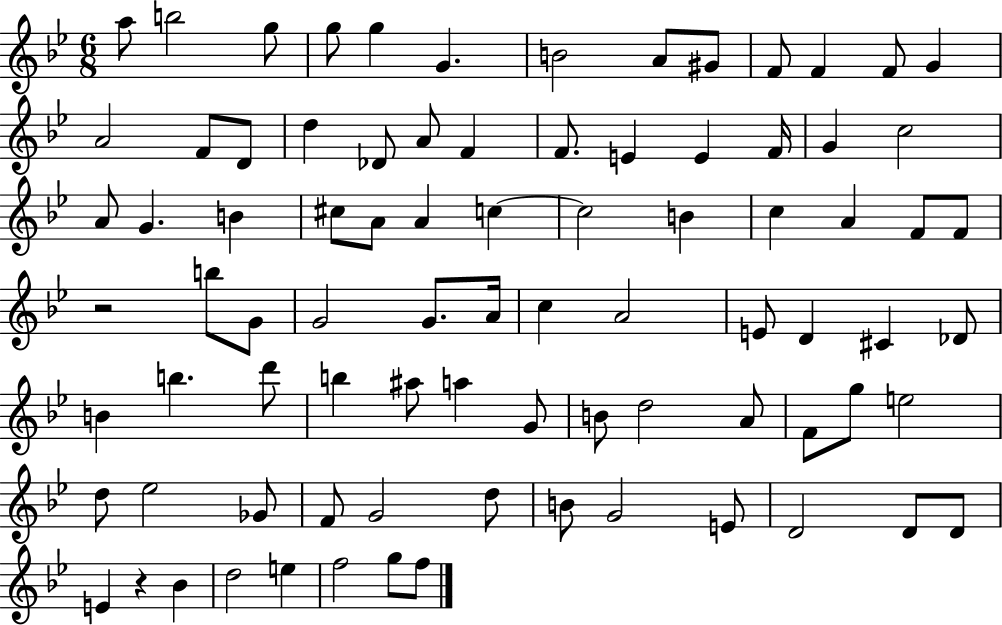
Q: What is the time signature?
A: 6/8